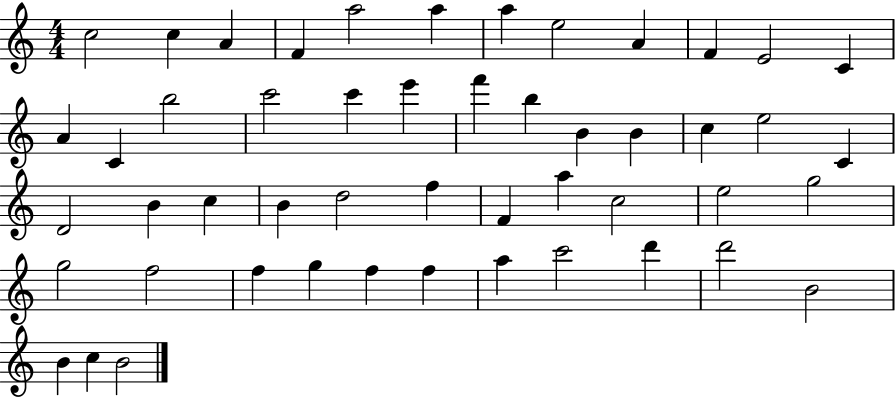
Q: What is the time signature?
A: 4/4